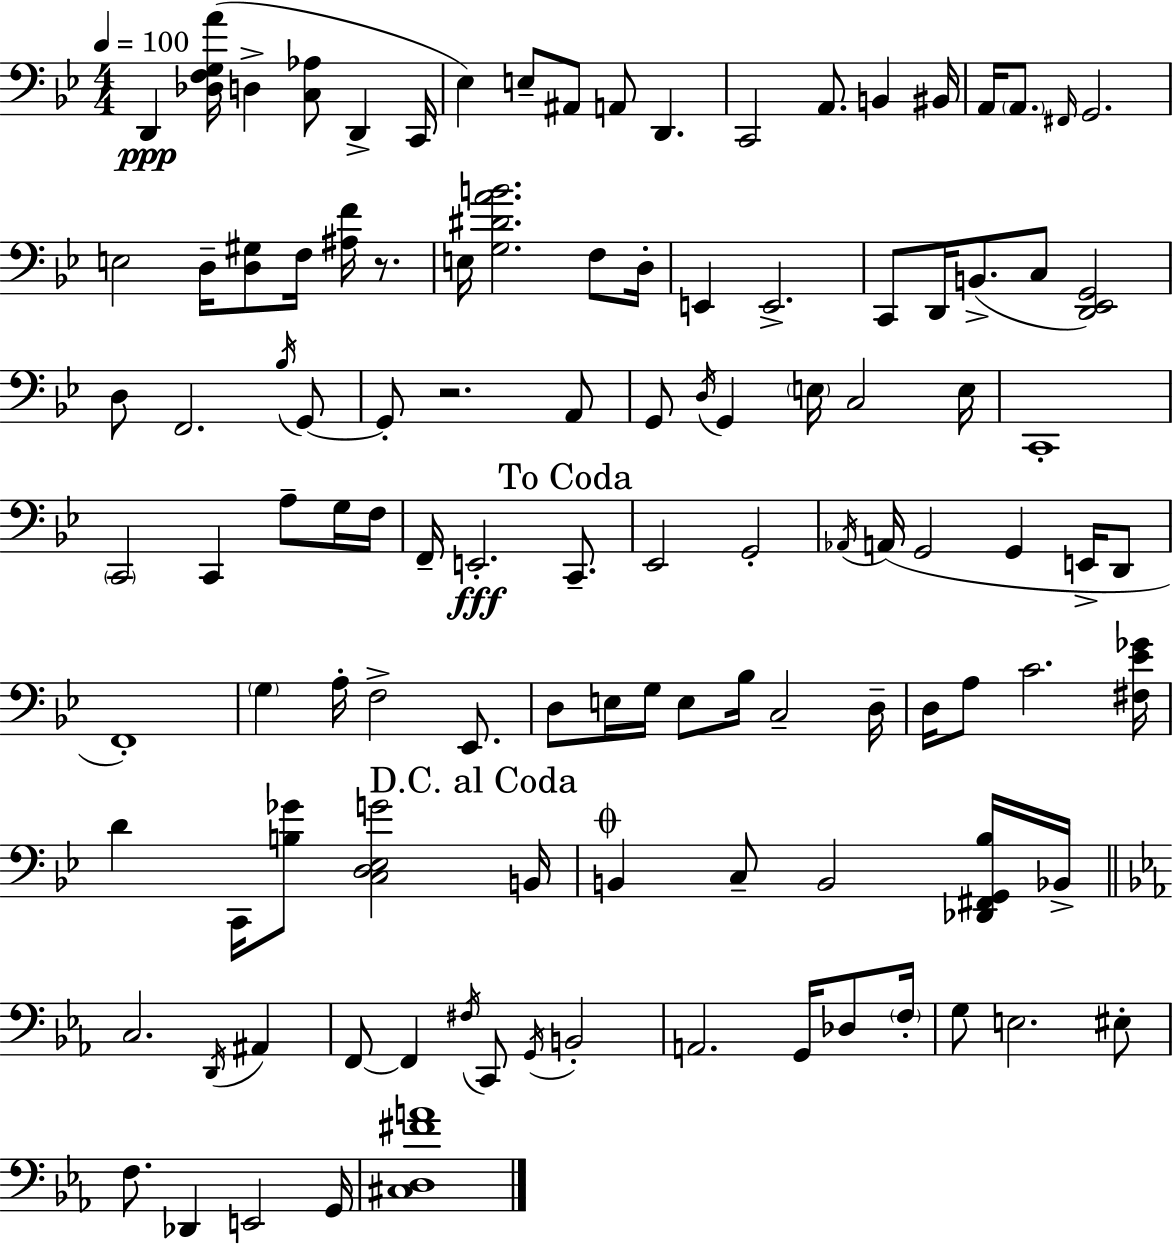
{
  \clef bass
  \numericTimeSignature
  \time 4/4
  \key g \minor
  \tempo 4 = 100
  d,4\ppp <des f g a'>16( d4-> <c aes>8 d,4-> c,16 | ees4) e8-- ais,8 a,8 d,4. | c,2 a,8. b,4 bis,16 | a,16 \parenthesize a,8. \grace { fis,16 } g,2. | \break e2 d16-- <d gis>8 f16 <ais f'>16 r8. | e16 <g dis' a' b'>2. f8 d16-. | e,4 e,2.-> | c,8 d,16 b,8.->( c8 <d, ees, g,>2) | \break d8 f,2. \acciaccatura { bes16 } g,8~ | g,8-. r2. a,8 | g,8 \acciaccatura { d16 } g,4 \parenthesize e16 c2 e16 | c,1-. | \break \parenthesize c,2 c,4 a8-- g16 f16 | f,16-- e,2.-.\fff c,8.-- | \once \override Score.RehearsalMark.break-visibility = #begin-of-line-invisible \once \override Score.RehearsalMark.self-alignment-X = #RIGHT \mark "To Coda" ees,2 g,2-. | \acciaccatura { aes,16 } a,16( g,2 g,4 e,16-> d,8 | \break f,1-.) | \parenthesize g4 a16-. f2-> ees,8. | d8 e16 g16 e8 bes16 c2-- d16-- | d16 a8 c'2. <fis ees' ges'>16 | \break d'4 c,16 <b ges'>8 <c d ees g'>2 b,16 | \once \override Score.RehearsalMark.break-visibility = #begin-of-line-invisible \once \override Score.RehearsalMark.self-alignment-X = #RIGHT \mark "D.C. al Coda" <>^\markup { \musicglyph "scripts.coda" } b,4 c8-- b,2 <des, fis, g, bes>16 bes,16-> | \bar "||" \break \key ees \major c2. \acciaccatura { d,16 } ais,4 | f,8~ f,4 \acciaccatura { fis16 } c,8 \acciaccatura { g,16 } b,2-. | a,2. g,16 des8 \parenthesize f16-. | g8 e2. eis8-. | \break f8. des,4 e,2 g,16 | <cis d fis' a'>1 | \bar "|."
}